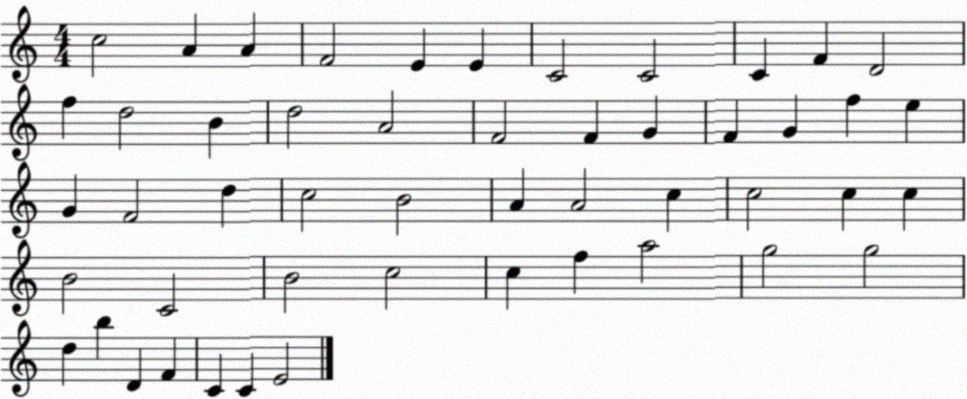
X:1
T:
M:4/4
L:1/8
K:C
c4 A2 A2 | F4 E2 E2 | C4 C4 | C2 F2 D4 |
f2 d4 B2 | d4 A4 | F4 F2 G2 | F2 G2 f2 e2 |
G2 F4 d2 | c4 B4 | A2 A4 c2 | c4 c2 c2 |
B4 C4 | B4 c4 | c2 f2 a4 | g4 g4 |
d2 b2 D2 F2 | C2 C2 E4 |]